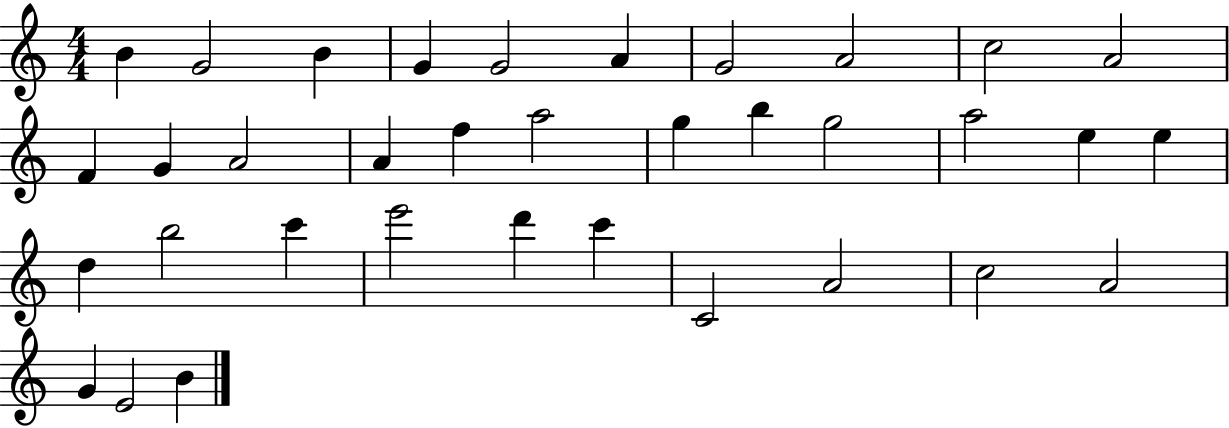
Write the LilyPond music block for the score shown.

{
  \clef treble
  \numericTimeSignature
  \time 4/4
  \key c \major
  b'4 g'2 b'4 | g'4 g'2 a'4 | g'2 a'2 | c''2 a'2 | \break f'4 g'4 a'2 | a'4 f''4 a''2 | g''4 b''4 g''2 | a''2 e''4 e''4 | \break d''4 b''2 c'''4 | e'''2 d'''4 c'''4 | c'2 a'2 | c''2 a'2 | \break g'4 e'2 b'4 | \bar "|."
}